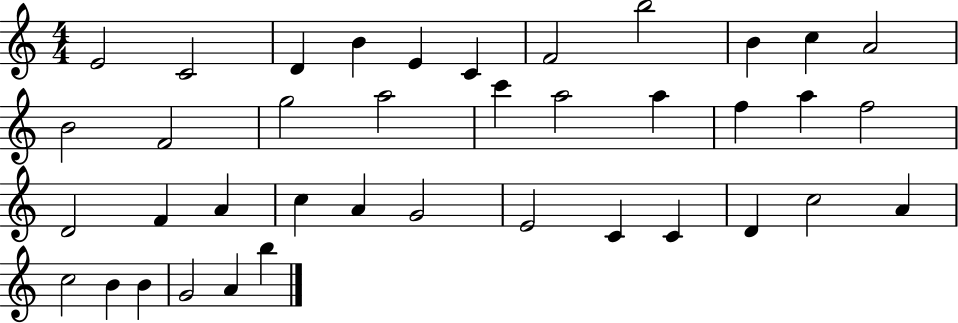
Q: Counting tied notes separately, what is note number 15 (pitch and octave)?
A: A5